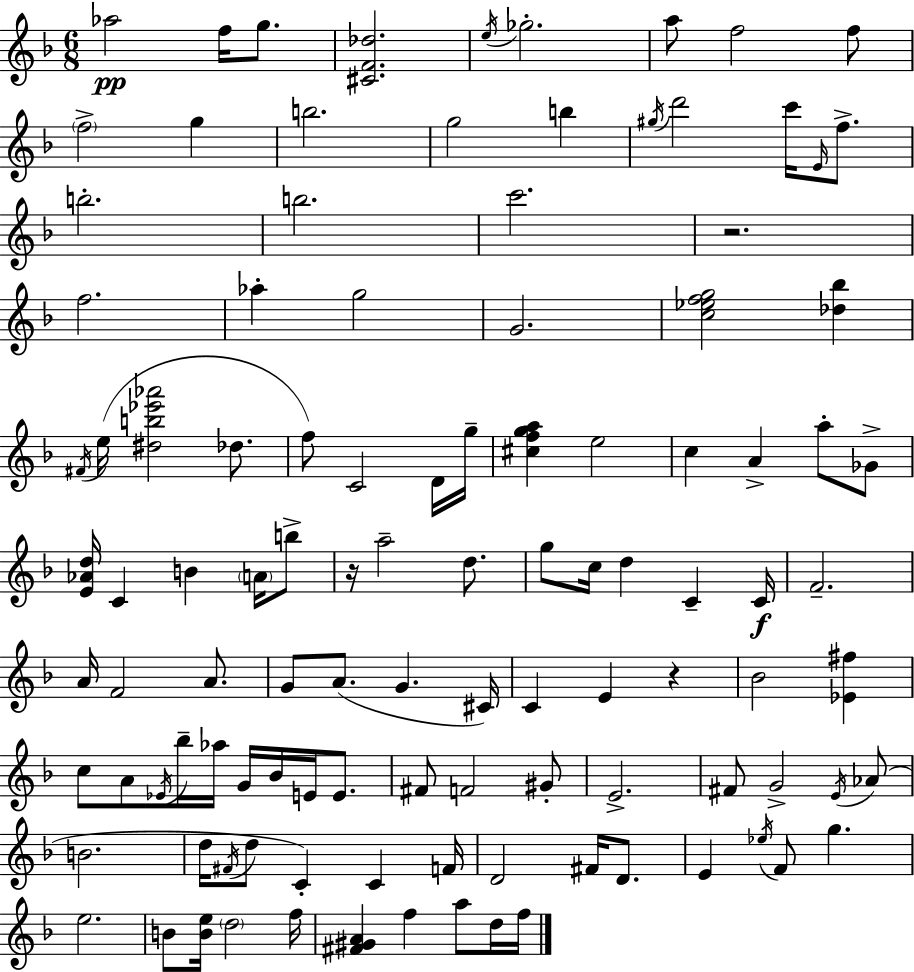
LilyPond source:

{
  \clef treble
  \numericTimeSignature
  \time 6/8
  \key f \major
  aes''2\pp f''16 g''8. | <cis' f' des''>2. | \acciaccatura { e''16 } ges''2.-. | a''8 f''2 f''8 | \break \parenthesize f''2-> g''4 | b''2. | g''2 b''4 | \acciaccatura { gis''16 } d'''2 c'''16 \grace { e'16 } f''8.-> | \break b''2.-. | b''2. | c'''2. | r2. | \break f''2. | aes''4-. g''2 | g'2. | <c'' ees'' f'' g''>2 <des'' bes''>4 | \break \acciaccatura { fis'16 } e''16( <dis'' b'' ees''' aes'''>2 des''8. | f''8) c'2 d'16 g''16-- | <cis'' f'' g'' a''>4 e''2 | c''4 a'4-> a''8-. ges'8-> | \break <e' aes' d''>16 c'4 b'4 \parenthesize a'16 b''8-> | r16 a''2-- d''8. | g''8 c''16 d''4 c'4-- c'16\f | f'2.-- | \break a'16 f'2 a'8. | g'8 a'8.( g'4. cis'16) | c'4 e'4 r4 | bes'2 <ees' fis''>4 | \break c''8 a'8 \acciaccatura { ees'16 } bes''16-- aes''16 g'16 bes'16 e'16 e'8. | fis'8 f'2 gis'8-. | e'2.-> | fis'8 g'2-> \acciaccatura { e'16 } aes'8( | \break b'2. | d''16 \acciaccatura { fis'16 } d''8 c'4-.) c'4 f'16 | d'2 fis'16 d'8. | e'4 \acciaccatura { ees''16 } f'8 g''4. | \break e''2. | b'8 <b' e''>16 \parenthesize d''2 f''16 | <fis' gis' a'>4 f''4 a''8 d''16 f''16 | \bar "|."
}